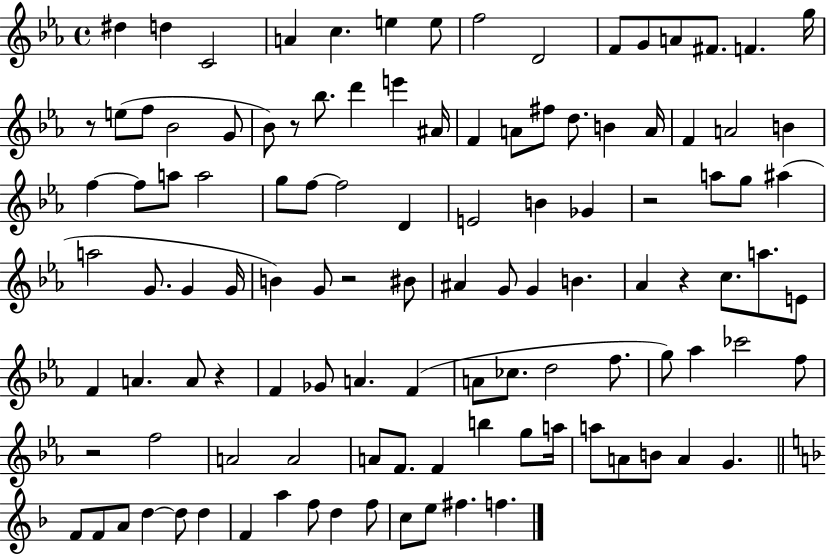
X:1
T:
M:C
L:1/8
K:Eb
^d2 =d2 C4 | =A2 c3 =e2 =e | f4 D4 | F G =A ^F3/2 =F3 g/2 |
z (=e f B4 G | B) z b3/2 d'2 =e'2 ^A/2 | F2 =A ^f d3/2 =B2 =A/2 | F2 =A4 =B2 |
f2- f =a =a4 | g f- f4 D2 | =E4 =B2 _G2 | z4 =a g (^a2 |
=a4 G3/2 G2 G/2 | =B2) G z4 ^B | ^A2 G G2 =B3 | A2 z2 c3/2 =a3/2 =E |
F2 =A3 =A z2 | F2 _G =A3 (F2 | =A _c3/2 d4 f3/2 | g) a2 _c'4 f |
z4 f4 | =A4 =A4 | =A F3/2 F2 =b2 g =a/2 | =a =A =B =A2 G3 ||
K:F
F F A d2- d d2 | F2 a2 f d2 f | c e ^f3 =f3 |]